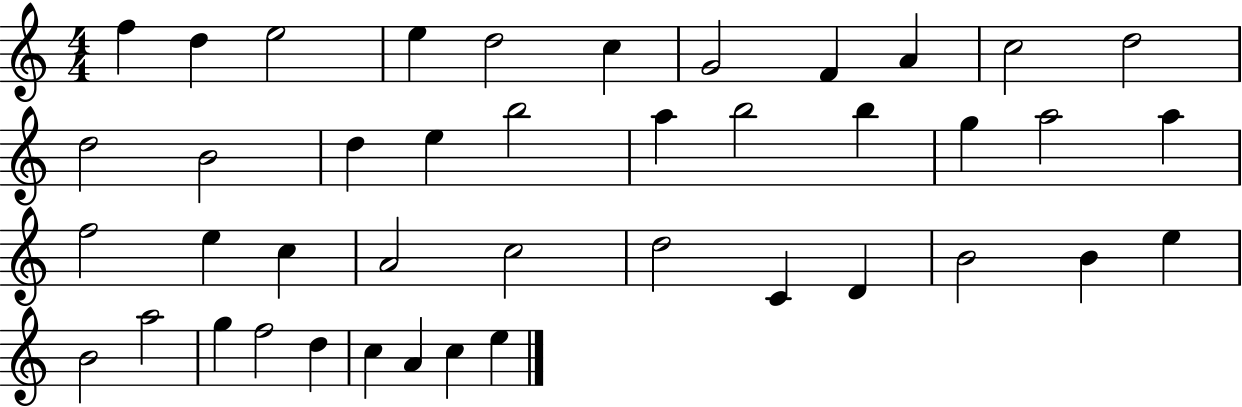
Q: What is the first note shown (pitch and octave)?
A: F5